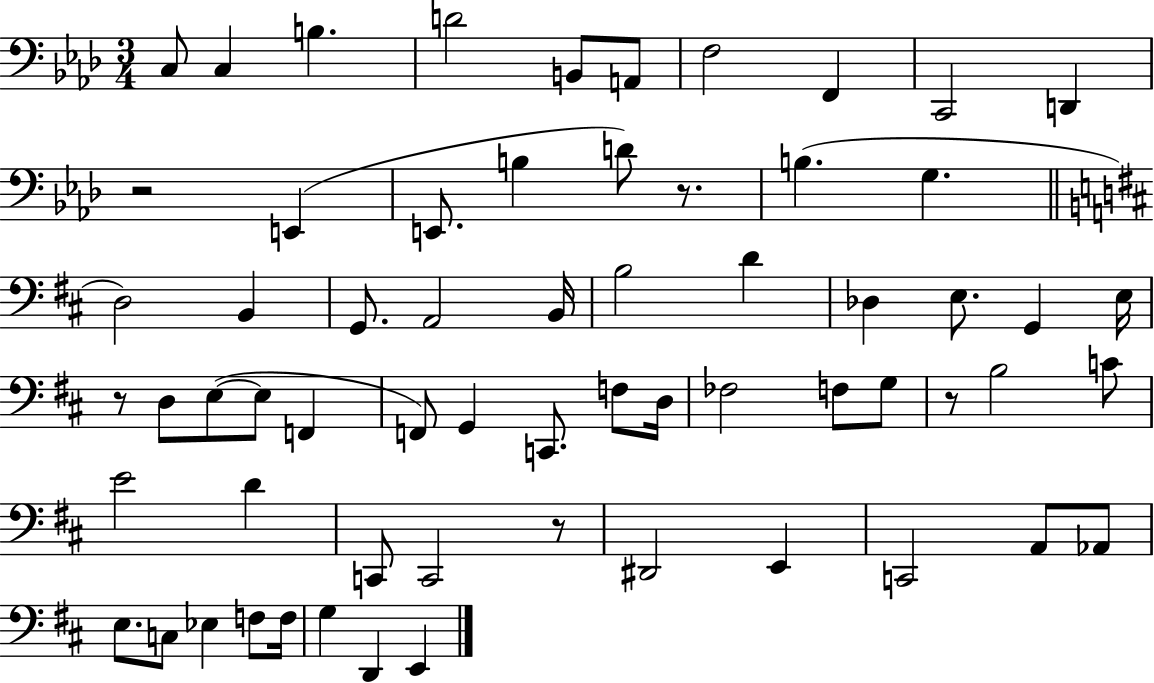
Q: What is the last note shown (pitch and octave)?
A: E2